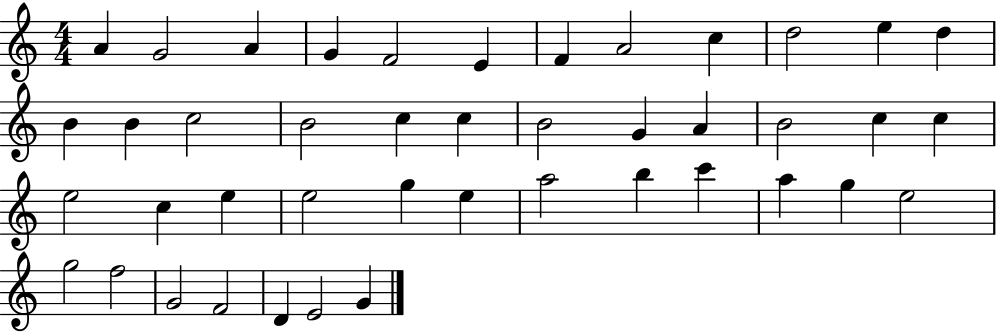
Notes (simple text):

A4/q G4/h A4/q G4/q F4/h E4/q F4/q A4/h C5/q D5/h E5/q D5/q B4/q B4/q C5/h B4/h C5/q C5/q B4/h G4/q A4/q B4/h C5/q C5/q E5/h C5/q E5/q E5/h G5/q E5/q A5/h B5/q C6/q A5/q G5/q E5/h G5/h F5/h G4/h F4/h D4/q E4/h G4/q